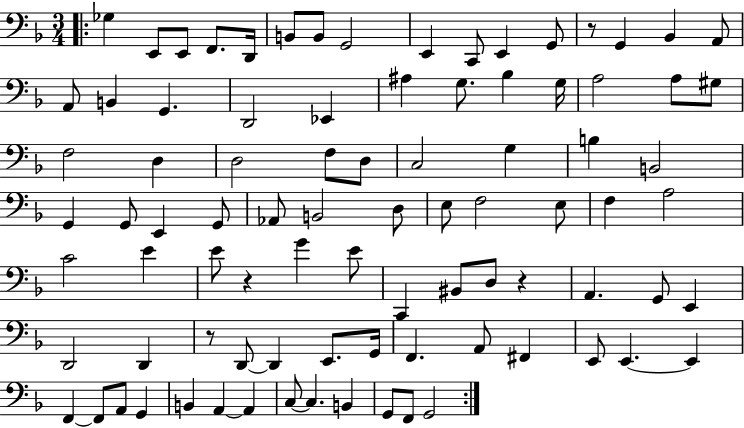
{
  \clef bass
  \numericTimeSignature
  \time 3/4
  \key f \major
  \repeat volta 2 { \bar ".|:" ges4 e,8 e,8 f,8. d,16 | b,8 b,8 g,2 | e,4 c,8 e,4 g,8 | r8 g,4 bes,4 a,8 | \break a,8 b,4 g,4. | d,2 ees,4 | ais4 g8. bes4 g16 | a2 a8 gis8 | \break f2 d4 | d2 f8 d8 | c2 g4 | b4 b,2 | \break g,4 g,8 e,4 g,8 | aes,8 b,2 d8 | e8 f2 e8 | f4 a2 | \break c'2 e'4 | e'8 r4 g'4 e'8 | c,4 bis,8 d8 r4 | a,4. g,8 e,4 | \break d,2 d,4 | r8 d,8~ d,4 e,8. g,16 | f,4. a,8 fis,4 | e,8 e,4.~ e,4 | \break f,4~ f,8 a,8 g,4 | b,4 a,4~ a,4 | c8~ c4. b,4 | g,8 f,8 g,2 | \break }
}